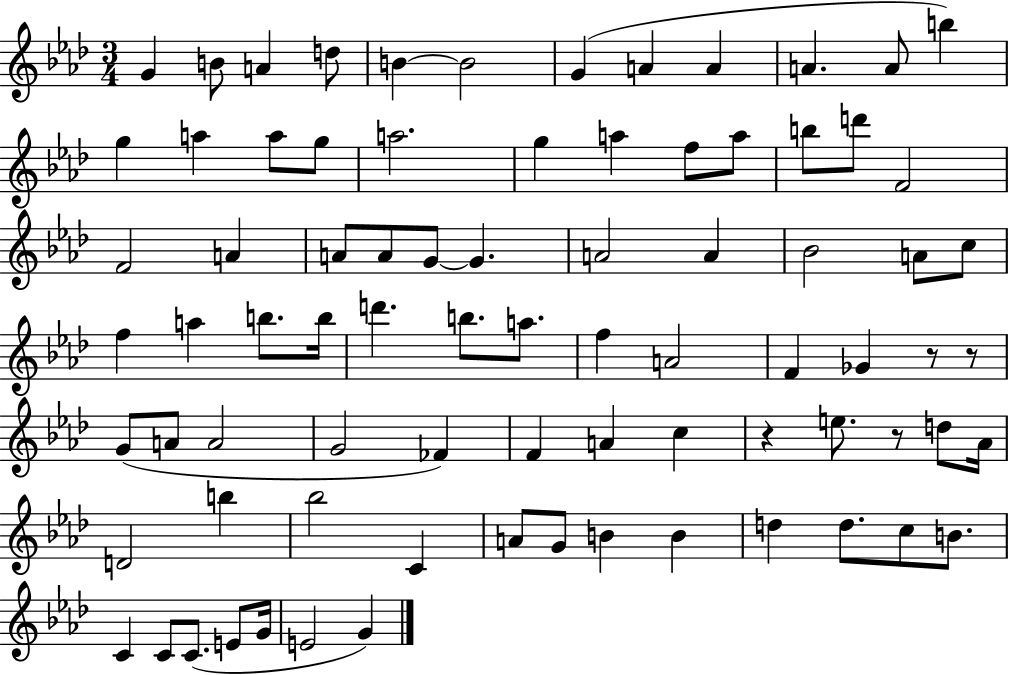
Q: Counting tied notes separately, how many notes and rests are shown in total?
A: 80